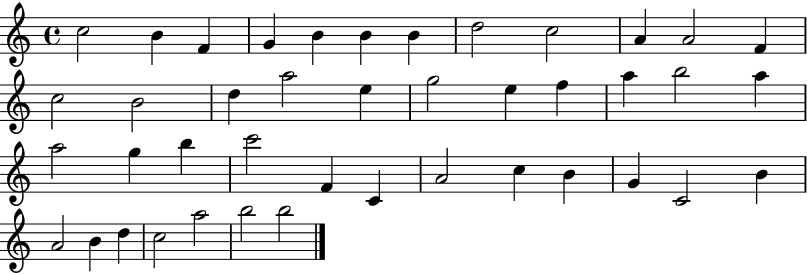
X:1
T:
M:C
L:1/8
K:C
c4 B2 F2 | G2 B2 B2 B2 | d4 c4 | A2 A4 F2 |
c4 B4 | d2 a4 e2 | g4 e2 f2 | a2 b4 a2 |
a4 g2 b2 | c'4 F2 C2 | A4 c2 B2 | G2 C4 B2 |
A4 B2 d2 | c4 a4 | b4 b4 |]